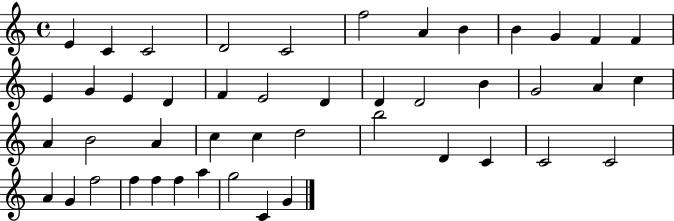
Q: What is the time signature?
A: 4/4